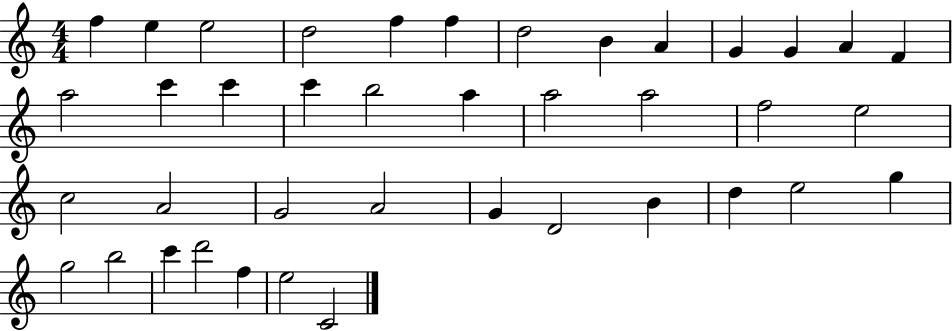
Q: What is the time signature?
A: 4/4